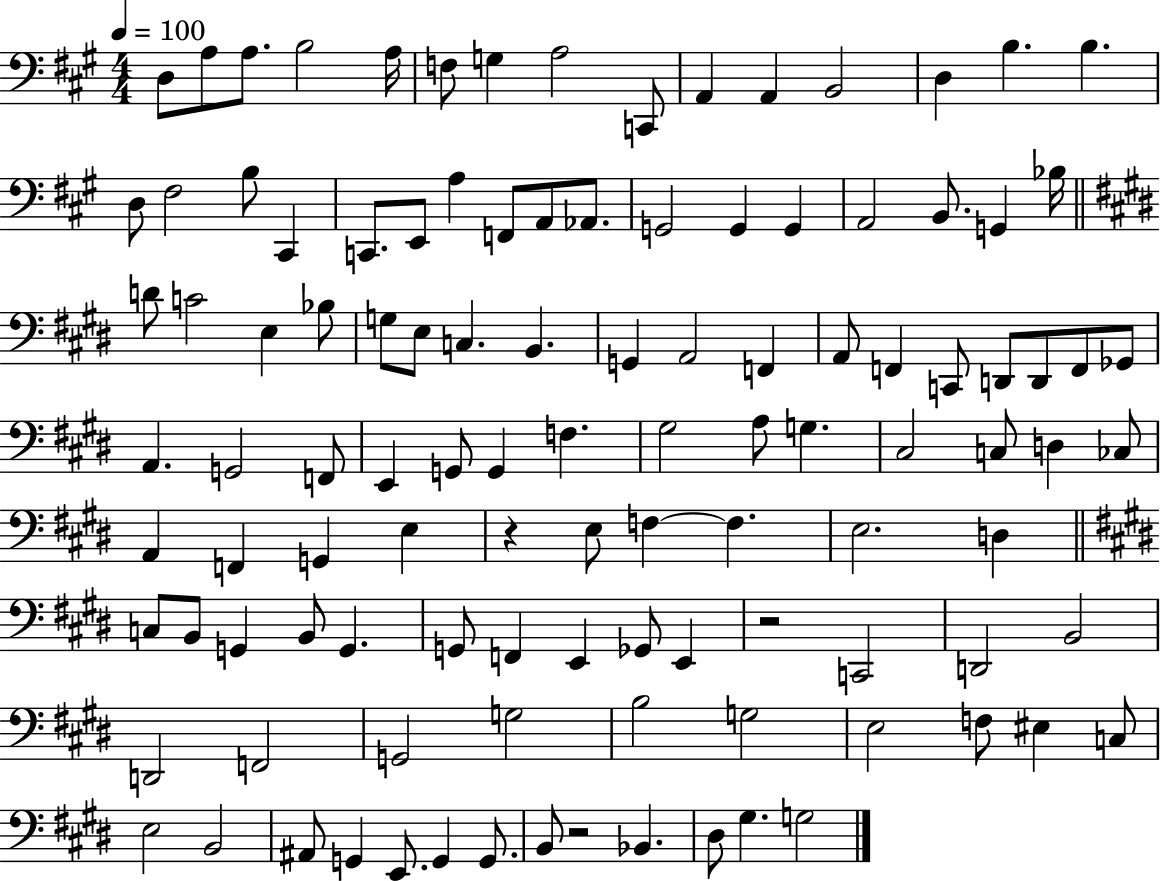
D3/e A3/e A3/e. B3/h A3/s F3/e G3/q A3/h C2/e A2/q A2/q B2/h D3/q B3/q. B3/q. D3/e F#3/h B3/e C#2/q C2/e. E2/e A3/q F2/e A2/e Ab2/e. G2/h G2/q G2/q A2/h B2/e. G2/q Bb3/s D4/e C4/h E3/q Bb3/e G3/e E3/e C3/q. B2/q. G2/q A2/h F2/q A2/e F2/q C2/e D2/e D2/e F2/e Gb2/e A2/q. G2/h F2/e E2/q G2/e G2/q F3/q. G#3/h A3/e G3/q. C#3/h C3/e D3/q Cb3/e A2/q F2/q G2/q E3/q R/q E3/e F3/q F3/q. E3/h. D3/q C3/e B2/e G2/q B2/e G2/q. G2/e F2/q E2/q Gb2/e E2/q R/h C2/h D2/h B2/h D2/h F2/h G2/h G3/h B3/h G3/h E3/h F3/e E#3/q C3/e E3/h B2/h A#2/e G2/q E2/e. G2/q G2/e. B2/e R/h Bb2/q. D#3/e G#3/q. G3/h